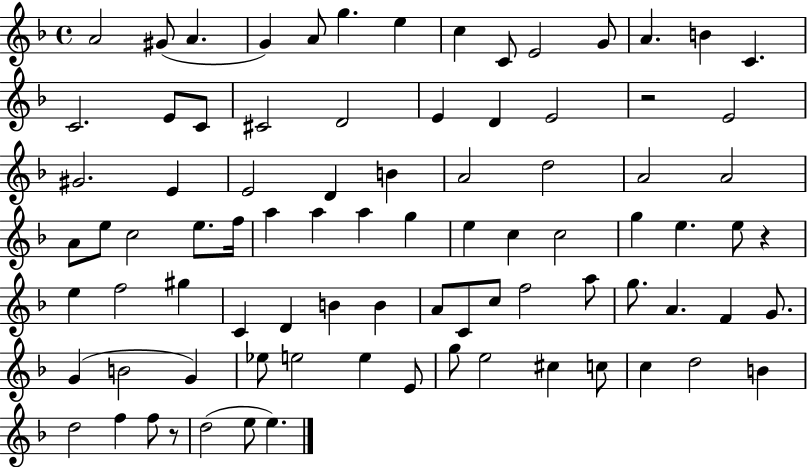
A4/h G#4/e A4/q. G4/q A4/e G5/q. E5/q C5/q C4/e E4/h G4/e A4/q. B4/q C4/q. C4/h. E4/e C4/e C#4/h D4/h E4/q D4/q E4/h R/h E4/h G#4/h. E4/q E4/h D4/q B4/q A4/h D5/h A4/h A4/h A4/e E5/e C5/h E5/e. F5/s A5/q A5/q A5/q G5/q E5/q C5/q C5/h G5/q E5/q. E5/e R/q E5/q F5/h G#5/q C4/q D4/q B4/q B4/q A4/e C4/e C5/e F5/h A5/e G5/e. A4/q. F4/q G4/e. G4/q B4/h G4/q Eb5/e E5/h E5/q E4/e G5/e E5/h C#5/q C5/e C5/q D5/h B4/q D5/h F5/q F5/e R/e D5/h E5/e E5/q.